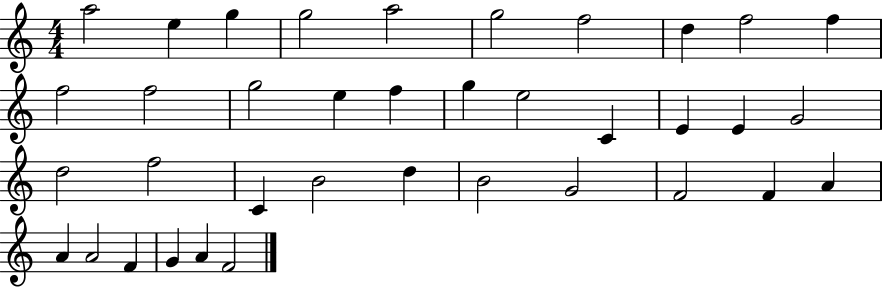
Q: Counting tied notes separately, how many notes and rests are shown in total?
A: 37